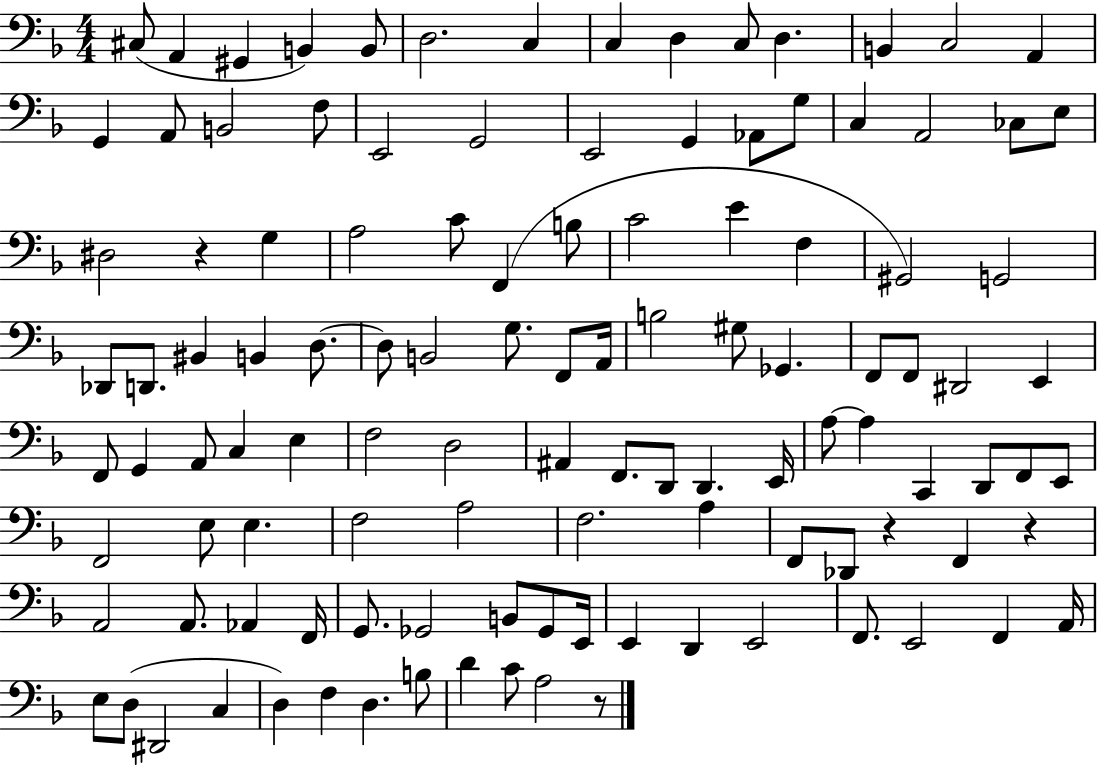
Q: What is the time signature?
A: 4/4